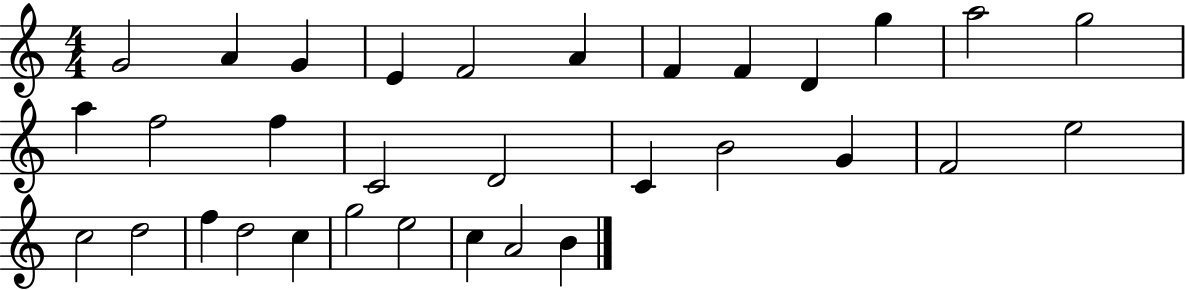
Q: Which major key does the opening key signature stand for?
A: C major